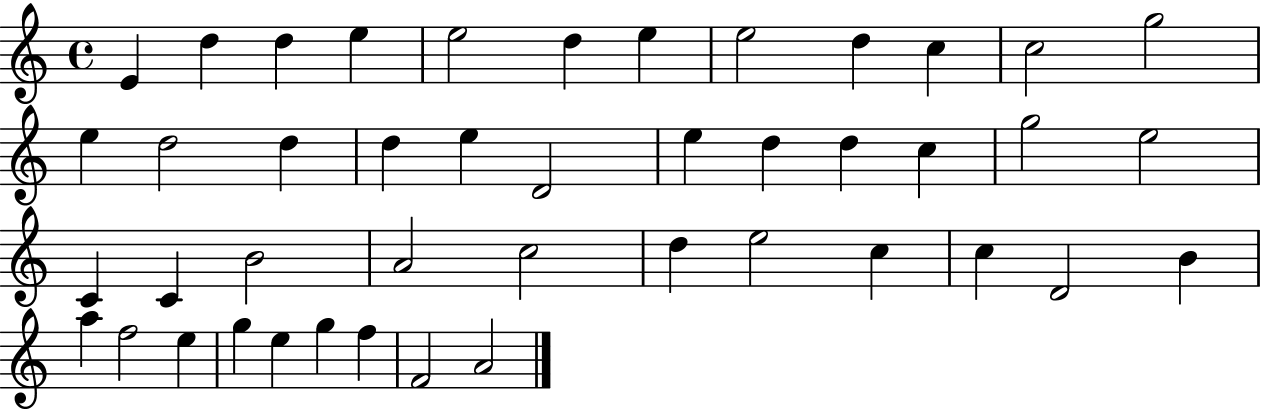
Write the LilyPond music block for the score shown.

{
  \clef treble
  \time 4/4
  \defaultTimeSignature
  \key c \major
  e'4 d''4 d''4 e''4 | e''2 d''4 e''4 | e''2 d''4 c''4 | c''2 g''2 | \break e''4 d''2 d''4 | d''4 e''4 d'2 | e''4 d''4 d''4 c''4 | g''2 e''2 | \break c'4 c'4 b'2 | a'2 c''2 | d''4 e''2 c''4 | c''4 d'2 b'4 | \break a''4 f''2 e''4 | g''4 e''4 g''4 f''4 | f'2 a'2 | \bar "|."
}